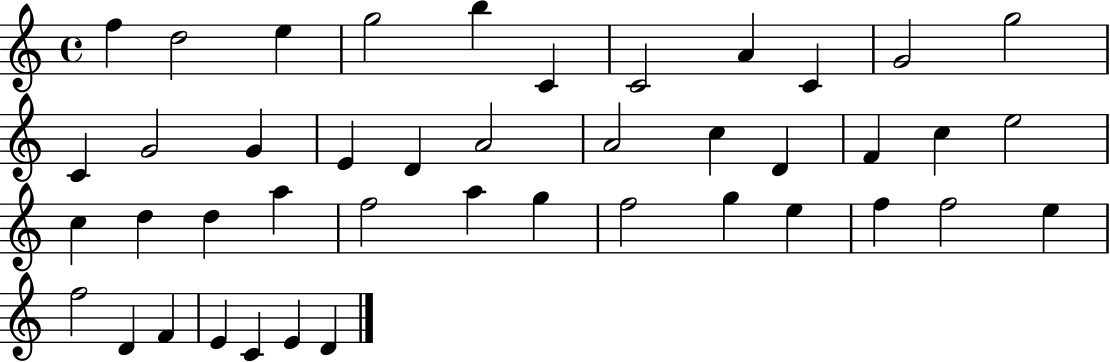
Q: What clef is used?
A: treble